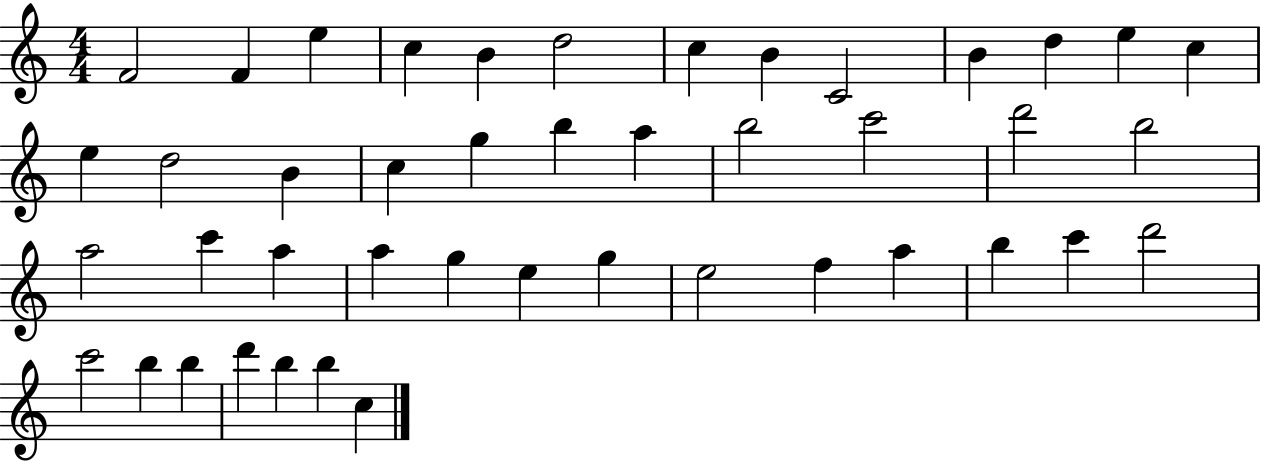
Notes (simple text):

F4/h F4/q E5/q C5/q B4/q D5/h C5/q B4/q C4/h B4/q D5/q E5/q C5/q E5/q D5/h B4/q C5/q G5/q B5/q A5/q B5/h C6/h D6/h B5/h A5/h C6/q A5/q A5/q G5/q E5/q G5/q E5/h F5/q A5/q B5/q C6/q D6/h C6/h B5/q B5/q D6/q B5/q B5/q C5/q